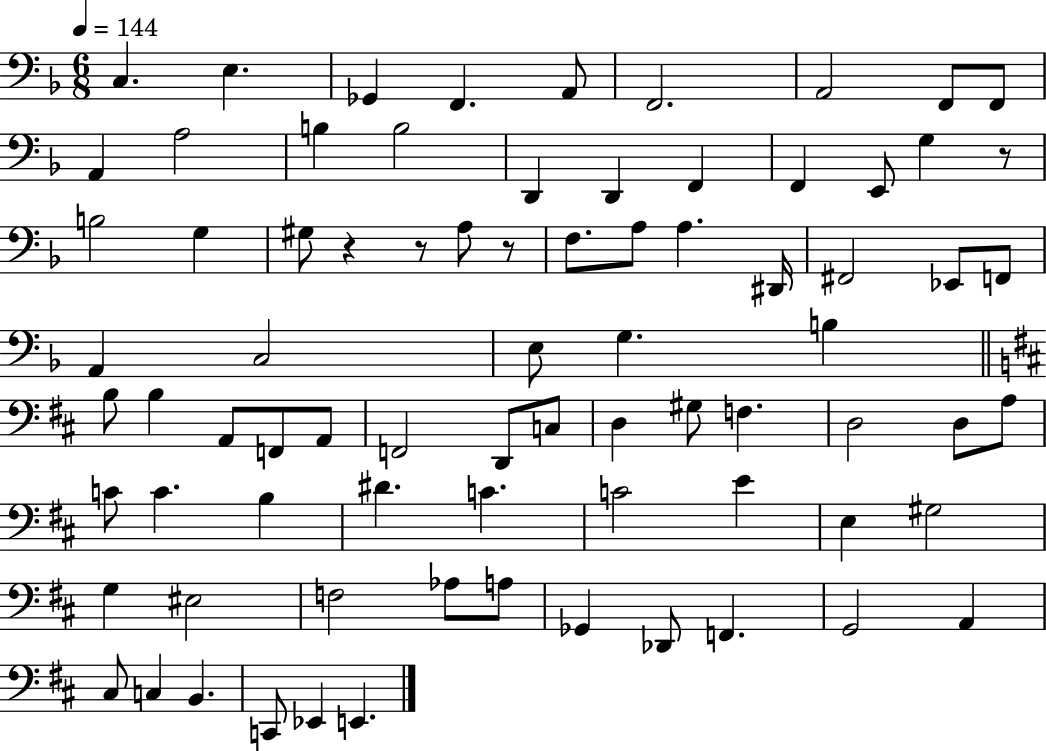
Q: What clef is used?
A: bass